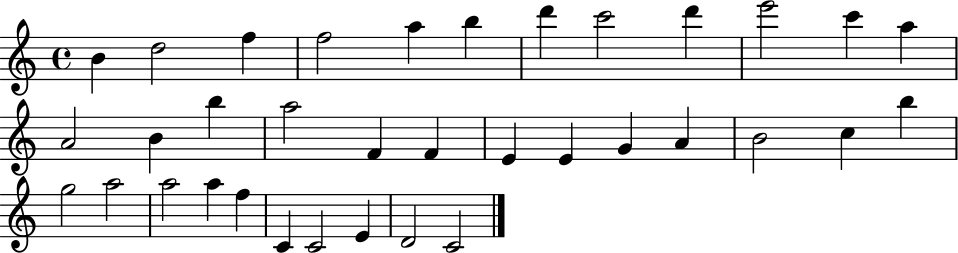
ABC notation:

X:1
T:
M:C
L:1/8
K:C
B2 d4 f2 | f4 a2 b2 | d'2 c'4 d'2 | e'4 c'2 a2 |
A4 B2 b2 | a4 F2 F2 | E2 E2 G2 A2 | B4 c2 b2 |
g4 a4 | a4 a2 f2 | C2 C4 E2 | D4 C4 |]